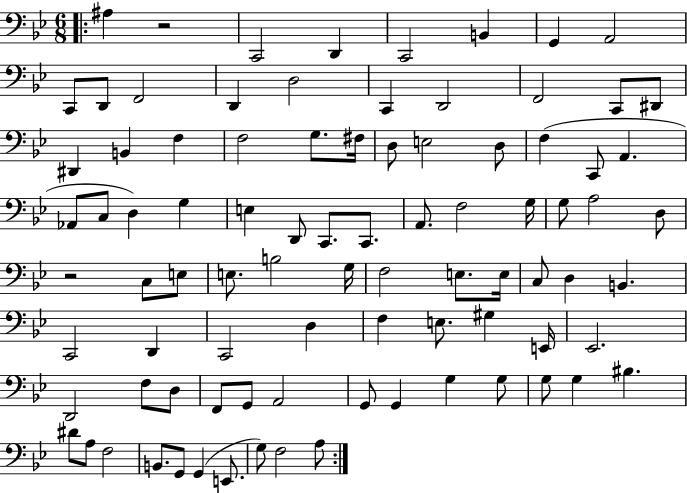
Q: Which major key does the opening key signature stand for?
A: Bb major